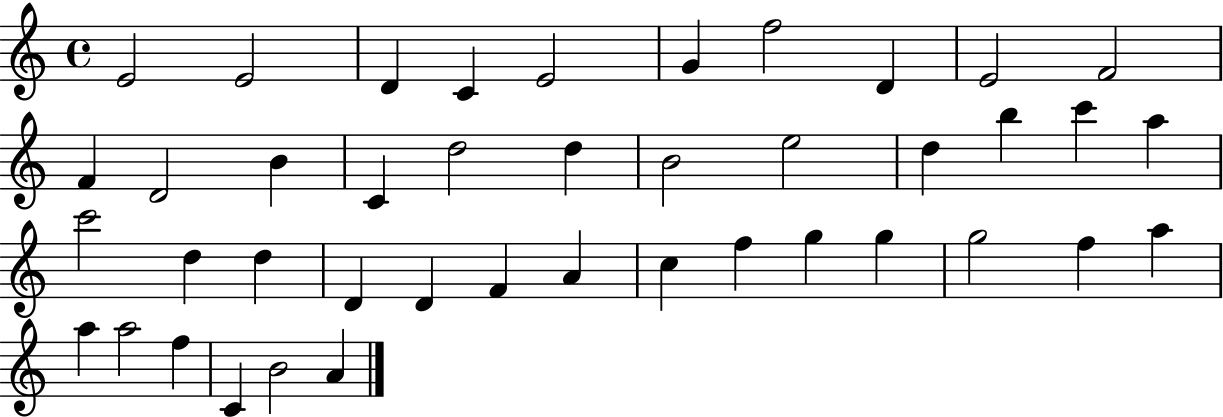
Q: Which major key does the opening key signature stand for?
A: C major